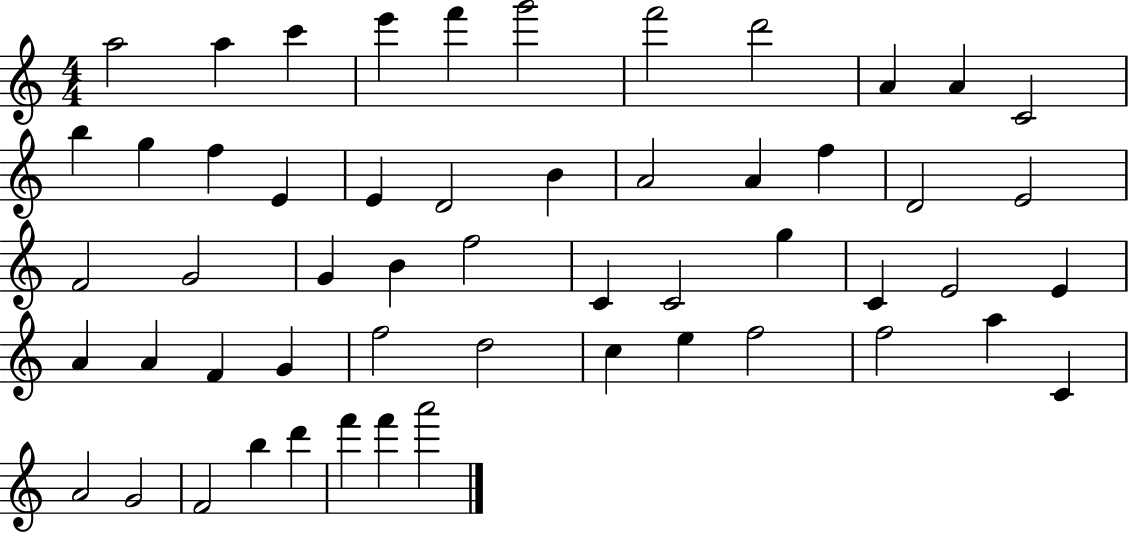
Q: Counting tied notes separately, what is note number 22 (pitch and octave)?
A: D4